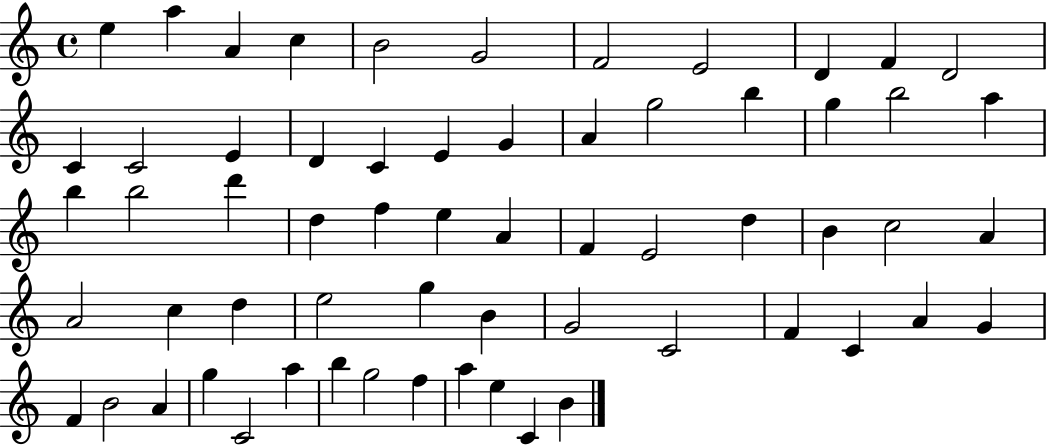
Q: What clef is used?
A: treble